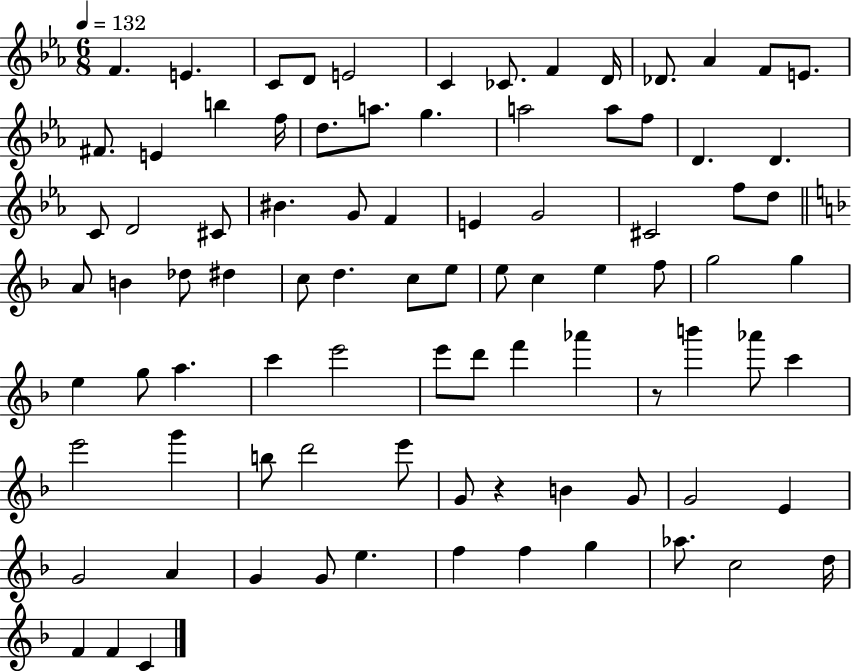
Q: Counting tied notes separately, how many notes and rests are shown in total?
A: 88